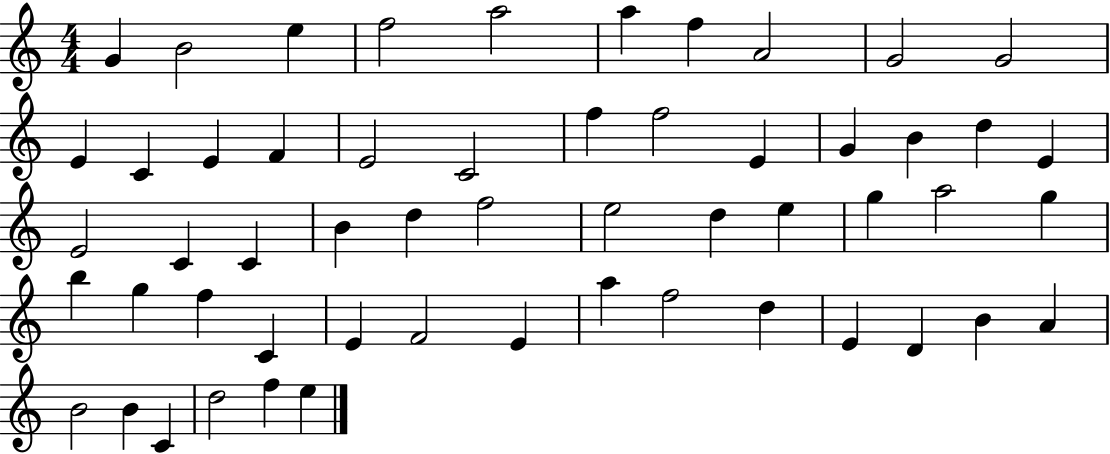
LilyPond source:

{
  \clef treble
  \numericTimeSignature
  \time 4/4
  \key c \major
  g'4 b'2 e''4 | f''2 a''2 | a''4 f''4 a'2 | g'2 g'2 | \break e'4 c'4 e'4 f'4 | e'2 c'2 | f''4 f''2 e'4 | g'4 b'4 d''4 e'4 | \break e'2 c'4 c'4 | b'4 d''4 f''2 | e''2 d''4 e''4 | g''4 a''2 g''4 | \break b''4 g''4 f''4 c'4 | e'4 f'2 e'4 | a''4 f''2 d''4 | e'4 d'4 b'4 a'4 | \break b'2 b'4 c'4 | d''2 f''4 e''4 | \bar "|."
}